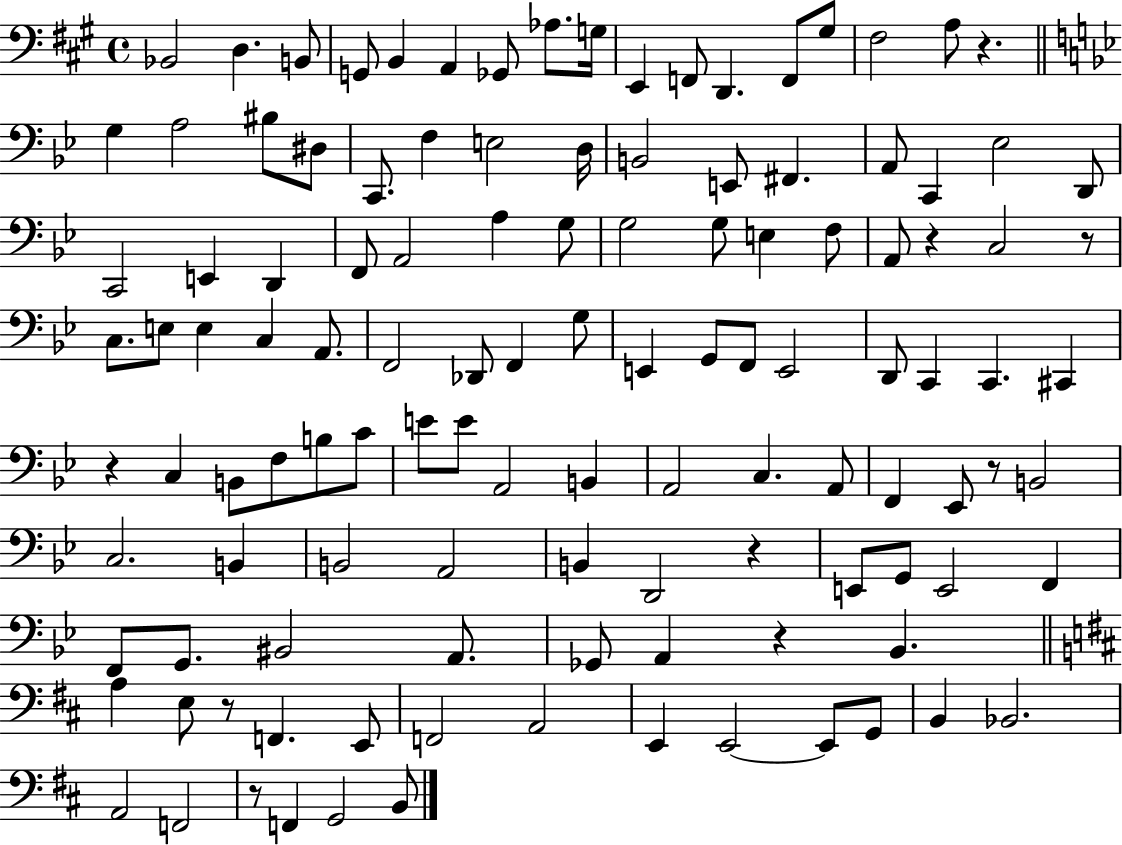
{
  \clef bass
  \time 4/4
  \defaultTimeSignature
  \key a \major
  bes,2 d4. b,8 | g,8 b,4 a,4 ges,8 aes8. g16 | e,4 f,8 d,4. f,8 gis8 | fis2 a8 r4. | \break \bar "||" \break \key bes \major g4 a2 bis8 dis8 | c,8. f4 e2 d16 | b,2 e,8 fis,4. | a,8 c,4 ees2 d,8 | \break c,2 e,4 d,4 | f,8 a,2 a4 g8 | g2 g8 e4 f8 | a,8 r4 c2 r8 | \break c8. e8 e4 c4 a,8. | f,2 des,8 f,4 g8 | e,4 g,8 f,8 e,2 | d,8 c,4 c,4. cis,4 | \break r4 c4 b,8 f8 b8 c'8 | e'8 e'8 a,2 b,4 | a,2 c4. a,8 | f,4 ees,8 r8 b,2 | \break c2. b,4 | b,2 a,2 | b,4 d,2 r4 | e,8 g,8 e,2 f,4 | \break f,8 g,8. bis,2 a,8. | ges,8 a,4 r4 bes,4. | \bar "||" \break \key d \major a4 e8 r8 f,4. e,8 | f,2 a,2 | e,4 e,2~ e,8 g,8 | b,4 bes,2. | \break a,2 f,2 | r8 f,4 g,2 b,8 | \bar "|."
}